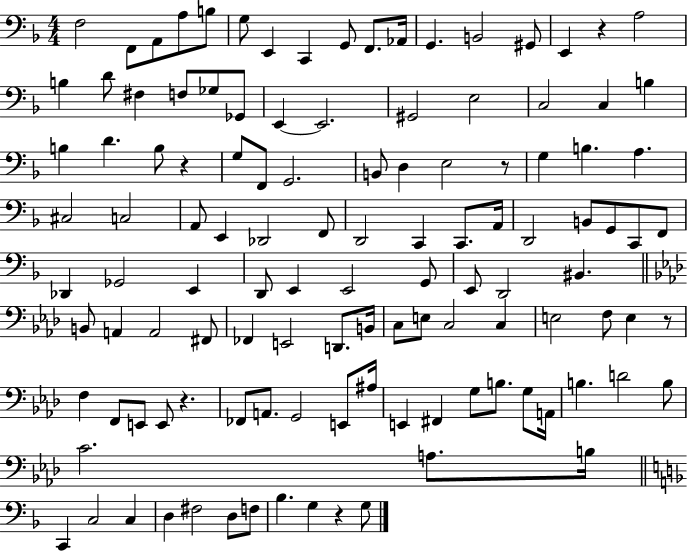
X:1
T:
M:4/4
L:1/8
K:F clef=bass
F,4 F,, A,, A, =B, | G, E,,2 C,,2 G,, F,,3/2 _A,,/2 | G,,3 =B,,4 ^G,, | E,,2 z2 A,4 |
=B,2 D ^F,2 =F, _G, _G,, | E,,2- E,,6 | ^G,,4 E,4 | C,4 C,2 =B,2 |
=B,2 D3 =B, z2 | G, F,, G,,6 | =B,, D,2 E,4 z | G,2 =B,3 A,3 |
^C,4 =C,4 | A,, E,,2 _D,,4 F,, | D,,4 C,,2 C,,3/2 A,,/2 | D,,4 =B,, G,, C,, F,, |
_D,,2 _G,,4 E,,2 | D,, E,,2 E,,4 G,, | E,, D,,4 ^B,,3 ||
K:Fm clef=bass
=B,, =A,,2 =A,,4 ^F,, | _F,,2 =E,,4 =D,,3/2 =B,,/2 | C, =E, C,4 C,2 | =E,4 F, =E,2 z |
F,2 F,, =E,, =E,, z3 | _F,, =A,,3/2 G,,4 =E,, ^A,/2 | =E,,2 ^F,,2 G, =B,3/2 G, =A,,/2 | =B,3 =D4 =B, |
C6 =A,3/2 =B,/2 ||
K:Dm clef=bass
C,,2 C,4 C,2 | D,2 ^F,4 D, =F, | B,3 G,2 z2 G, |]